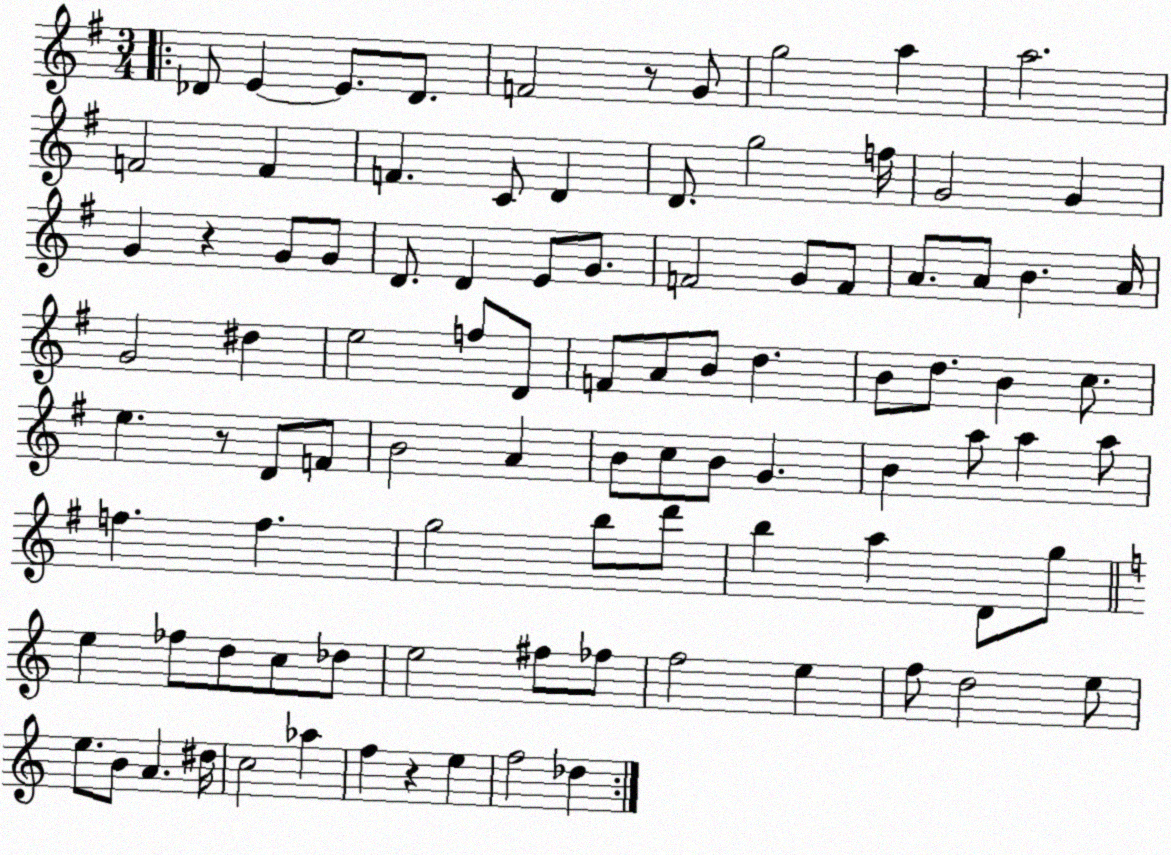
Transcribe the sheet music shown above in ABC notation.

X:1
T:
M:3/4
L:1/8
K:G
|: _D E2- E3/2 _D3/2 | =F4 z G | g4 a2 | a6 |
=F4 =F2 | =F3 C D2 | D3/2 g4 =f/2 | G4 G2 |
G2 z2 G G | D3/2 D2 E G3/2 | =F4 G =F | A3/2 A B3 A/2 |
G4 ^d2 | e4 =f D | =F A B d3 | B d3/2 B2 c3/2 |
e3 z D =F | B4 A2 | B c B G3 | B2 a a2 a |
=f3 =f3 | g4 b d' | b2 a2 D g ||
K:C
e2 _f d c _d | e4 ^f _f | f4 e2 | f d4 e |
e3/2 B A3 ^d/2 | c4 _a2 | f2 z2 e2 | f4 _d2 :|